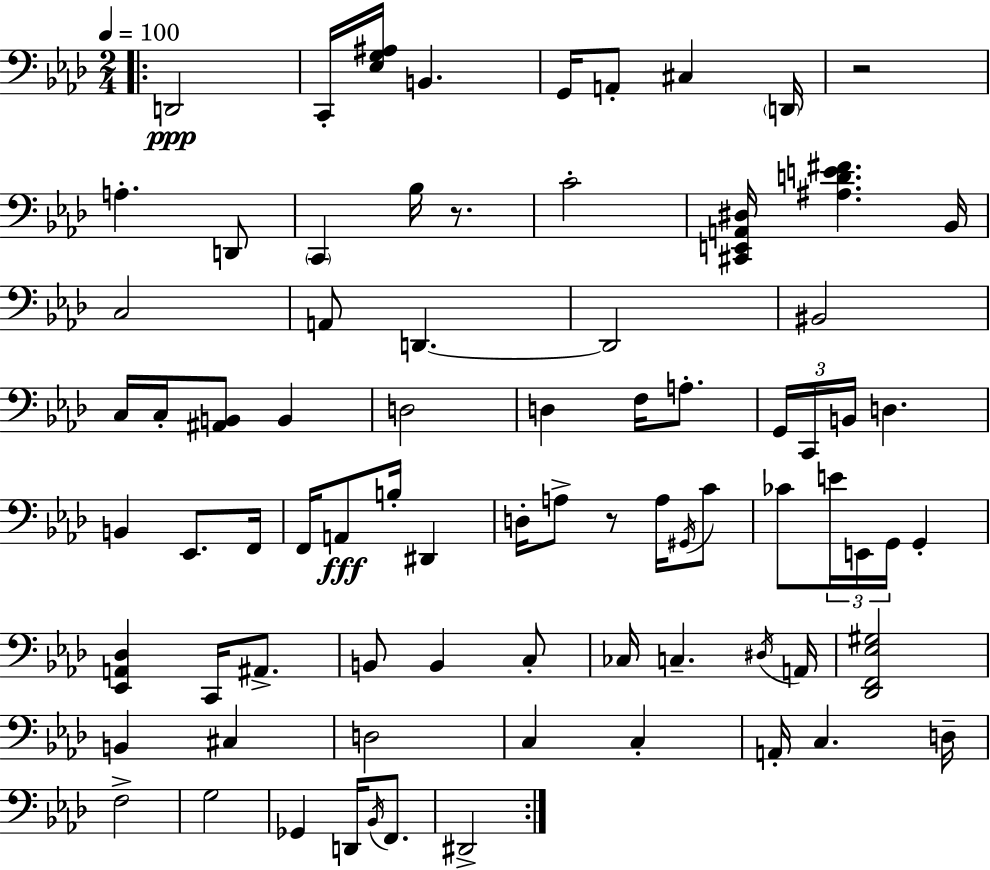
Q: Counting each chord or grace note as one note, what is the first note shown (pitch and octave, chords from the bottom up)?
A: D2